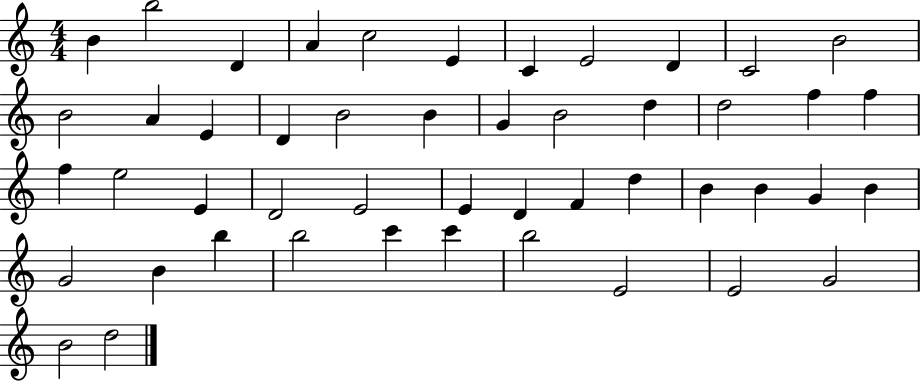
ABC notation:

X:1
T:
M:4/4
L:1/8
K:C
B2 b4 D2 | A2 c4 E2 | C2 E4 D2 | C4 B4 |
B4 A2 E2 | D2 B4 B2 | G2 B4 d2 | d4 f2 f2 |
f2 e4 E2 | D4 E4 | E2 D2 F2 d2 | B2 B2 G2 B2 |
G4 B2 b2 | b4 c'2 c'2 | b4 E4 | E4 G4 |
B4 d4 |]